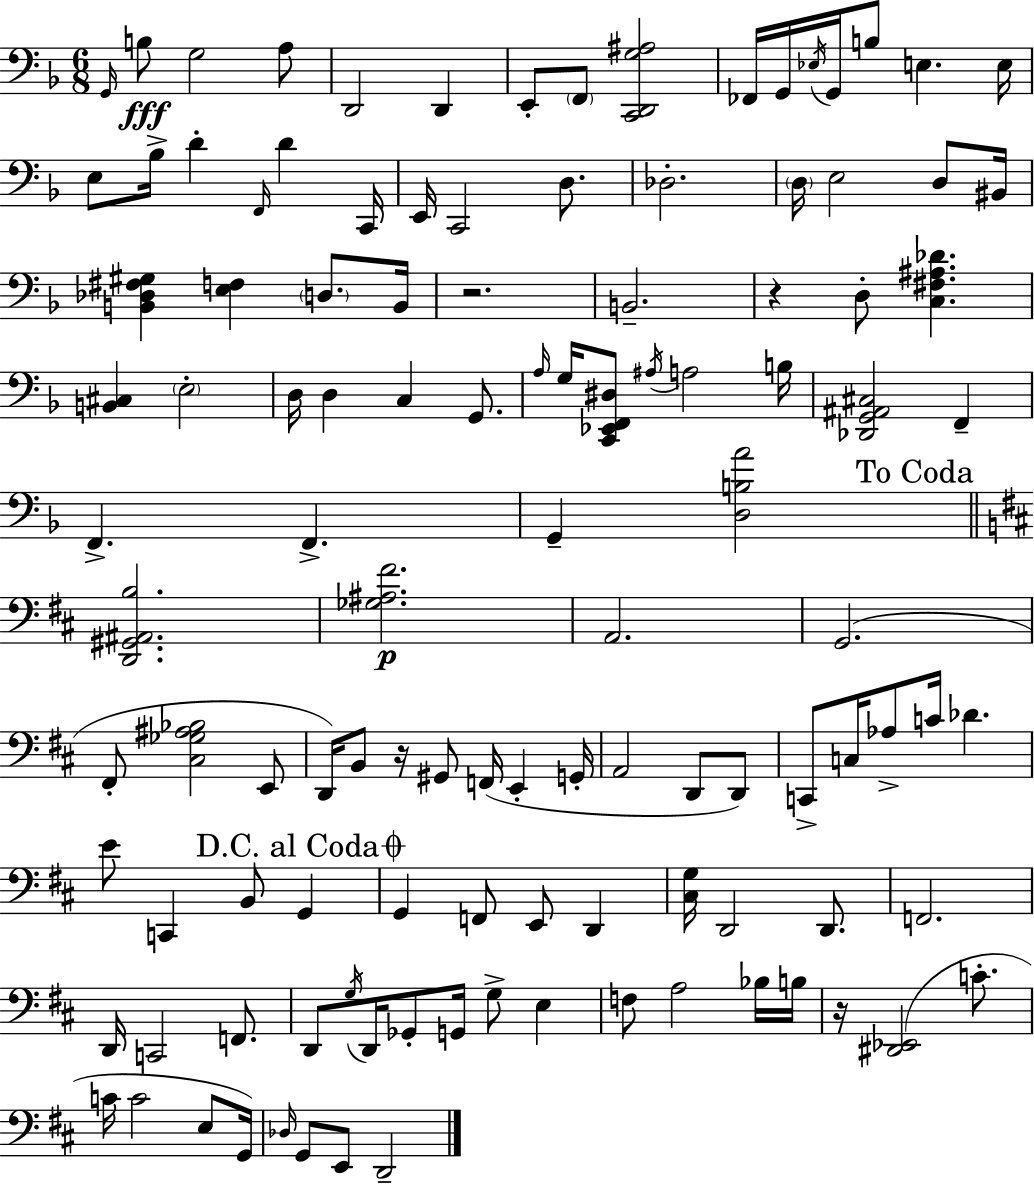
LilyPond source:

{
  \clef bass
  \numericTimeSignature
  \time 6/8
  \key d \minor
  \grace { g,16 }\fff b8 g2 a8 | d,2 d,4 | e,8-. \parenthesize f,8 <c, d, g ais>2 | fes,16 g,16 \acciaccatura { ees16 } g,16 b8 e4. e16 | \break e8 bes16-> d'4-. \grace { f,16 } d'4 c,16 | e,16 c,2 d8. | des2.-. | \parenthesize d16 e2 d8 bis,16 | \break <b, des fis gis>4 <e f>4 \parenthesize d8. b,16 | r2. | b,2.-- | r4 d8-. <c fis ais des'>4. | \break <b, cis>4 \parenthesize e2-. | d16 d4 c4 g,8. | \grace { a16 } g16 <c, ees, f, dis>8 \acciaccatura { ais16 } a2 b16 | <des, g, ais, cis>2 f,4-- | \break f,4.-> f,4.-> | g,4-- <d b a'>2 | \once \override Score.RehearsalMark.break-visibility = #begin-of-line-invisible \once \override Score.RehearsalMark.self-alignment-X = #RIGHT \mark "To Coda" \bar "||" \break \key d \major <d, gis, ais, b>2. | <ges ais fis'>2.\p | a,2. | g,2.( | \break fis,8-. <cis ges ais bes>2 e,8 | d,16) b,8 r16 gis,8 f,16( e,4-. g,16-. | a,2 d,8 d,8) | c,8-> c16 aes8-> c'16 des'4. | \break e'8 c,4 b,8 g,4 | \once \override Score.RehearsalMark.break-visibility = #begin-of-line-invisible \once \override Score.RehearsalMark.self-alignment-X = #RIGHT \mark "D.C. al Coda" <>^\markup { \musicglyph "scripts.coda" } g,4 f,8 e,8 d,4 | <cis g>16 d,2 d,8. | f,2. | \break d,16 c,2 f,8. | d,8 \acciaccatura { g16 } d,16 ges,8-. g,16 g8-> e4 | f8 a2 bes16 b16 | r16 <dis, ees,>2( c'8.-. | \break c'16 c'2 e8 g,16) | \grace { des16 } g,8 e,8 d,2-- | \bar "|."
}